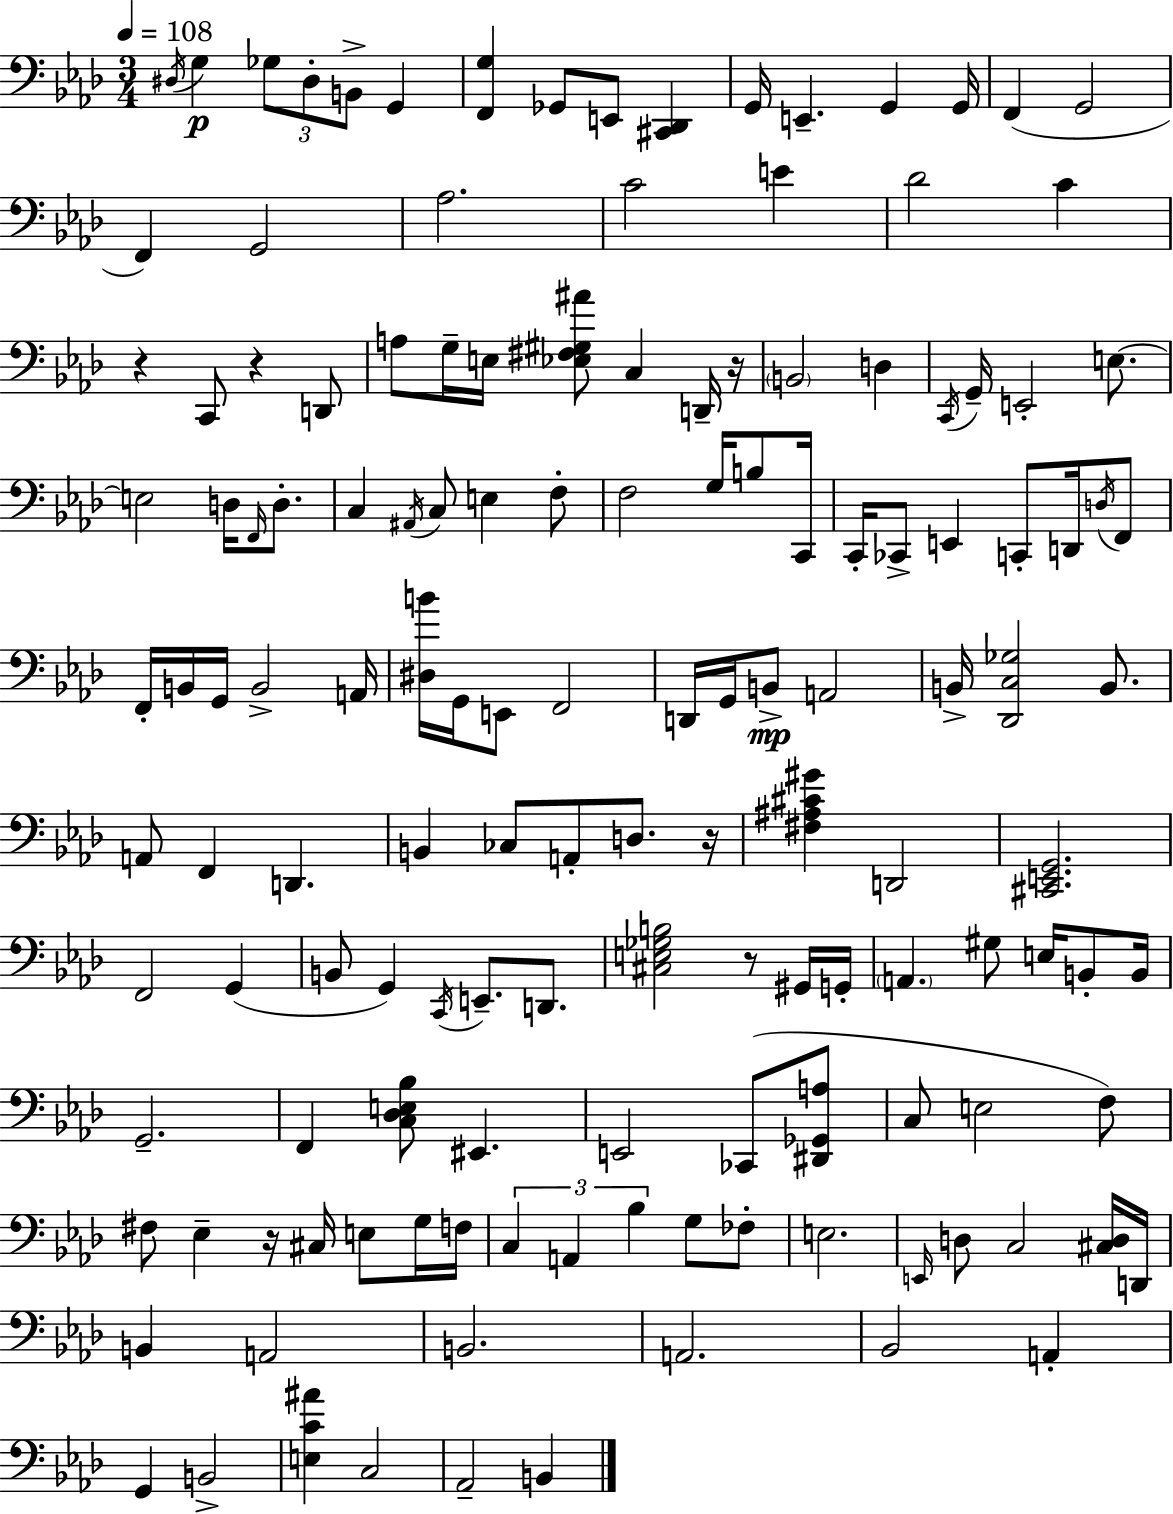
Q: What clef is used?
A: bass